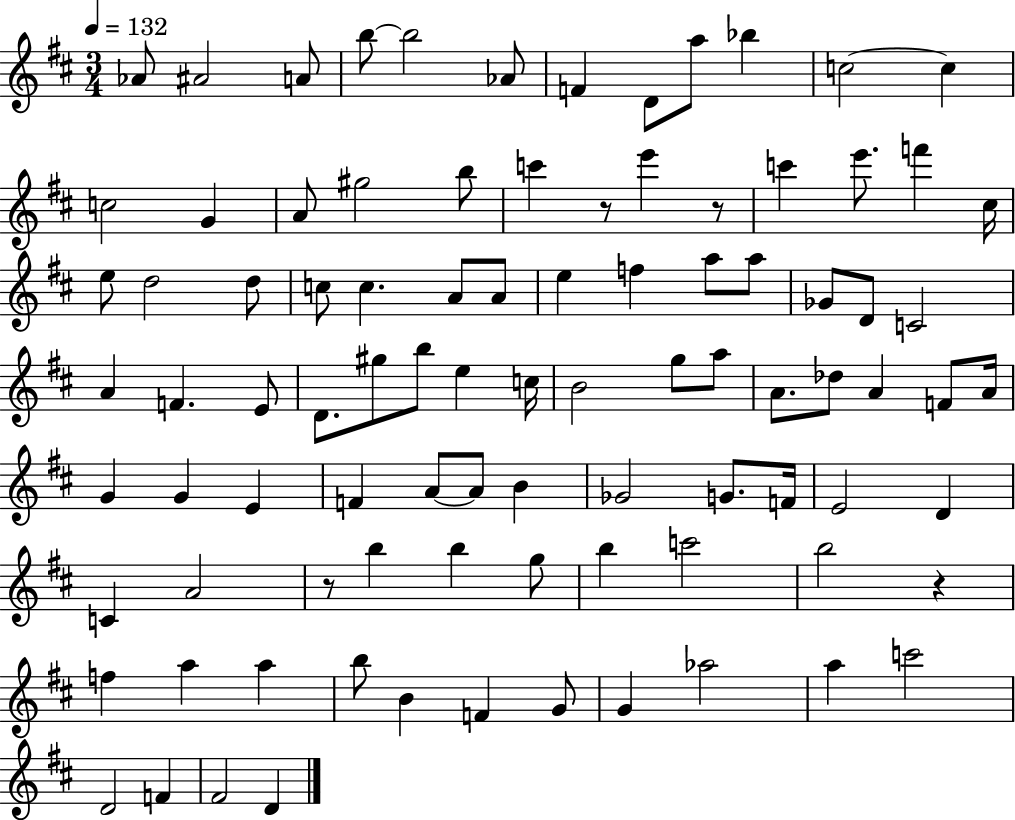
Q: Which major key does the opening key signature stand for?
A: D major